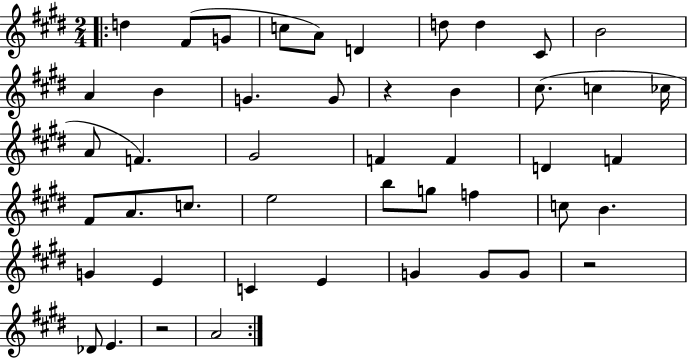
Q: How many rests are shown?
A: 3